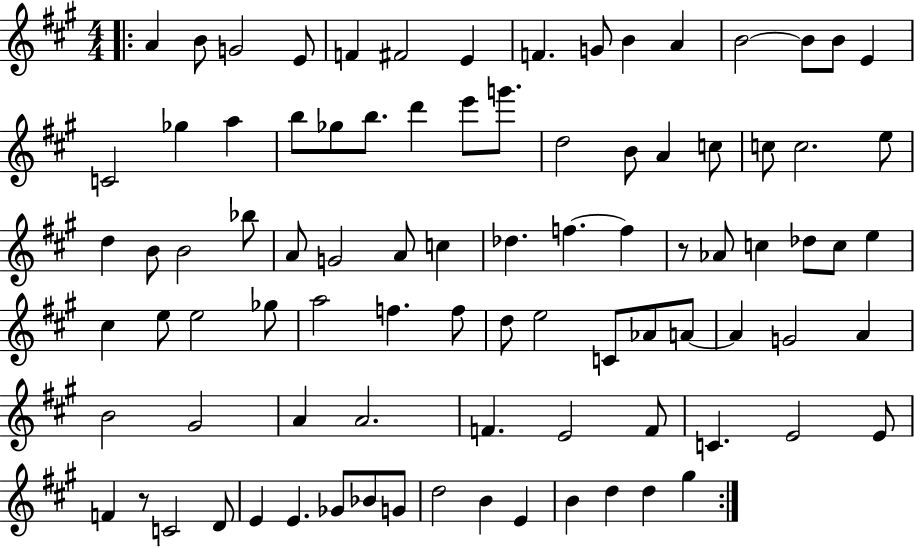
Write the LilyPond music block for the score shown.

{
  \clef treble
  \numericTimeSignature
  \time 4/4
  \key a \major
  \repeat volta 2 { \bar ".|:" a'4 b'8 g'2 e'8 | f'4 fis'2 e'4 | f'4. g'8 b'4 a'4 | b'2~ b'8 b'8 e'4 | \break c'2 ges''4 a''4 | b''8 ges''8 b''8. d'''4 e'''8 g'''8. | d''2 b'8 a'4 c''8 | c''8 c''2. e''8 | \break d''4 b'8 b'2 bes''8 | a'8 g'2 a'8 c''4 | des''4. f''4.~ f''4 | r8 aes'8 c''4 des''8 c''8 e''4 | \break cis''4 e''8 e''2 ges''8 | a''2 f''4. f''8 | d''8 e''2 c'8 aes'8 a'8~ | a'4 g'2 a'4 | \break b'2 gis'2 | a'4 a'2. | f'4. e'2 f'8 | c'4. e'2 e'8 | \break f'4 r8 c'2 d'8 | e'4 e'4. ges'8 bes'8 g'8 | d''2 b'4 e'4 | b'4 d''4 d''4 gis''4 | \break }
}